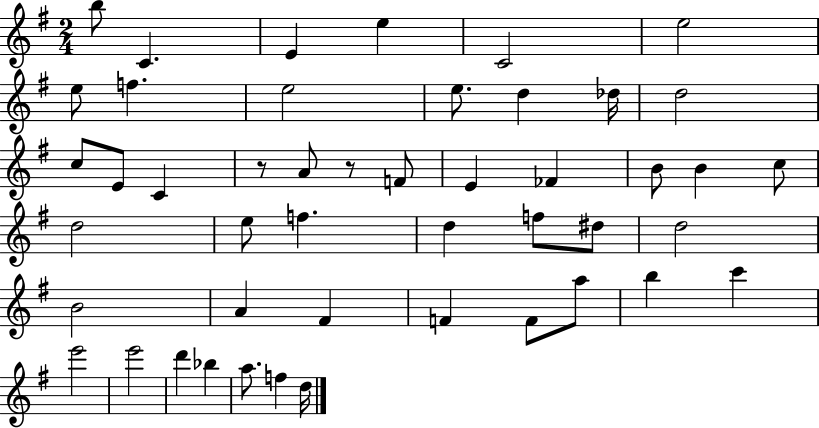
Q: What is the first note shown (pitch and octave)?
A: B5